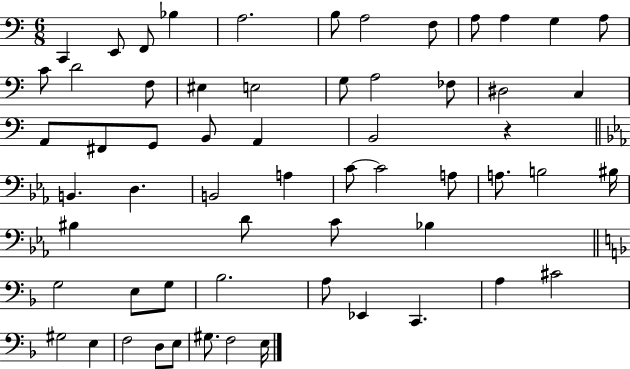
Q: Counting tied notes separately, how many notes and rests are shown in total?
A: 60